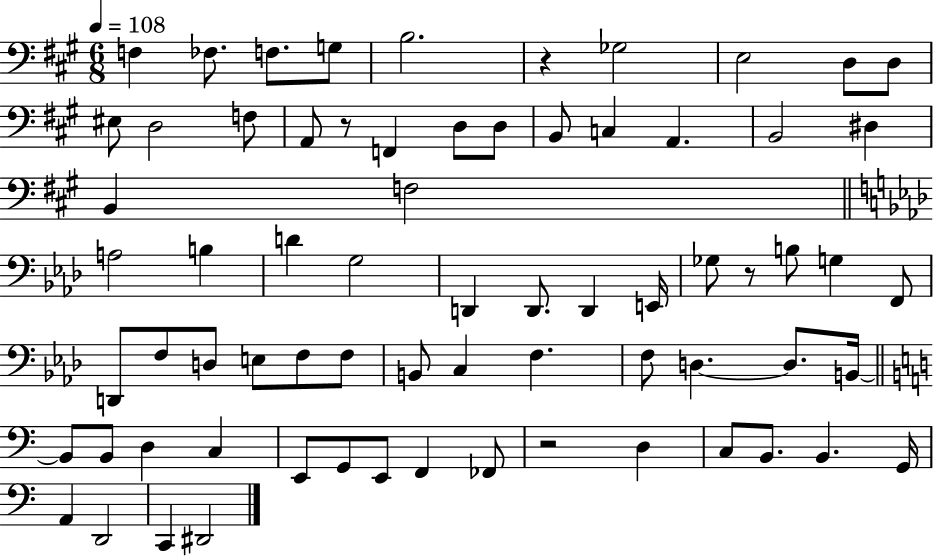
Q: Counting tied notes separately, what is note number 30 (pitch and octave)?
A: D2